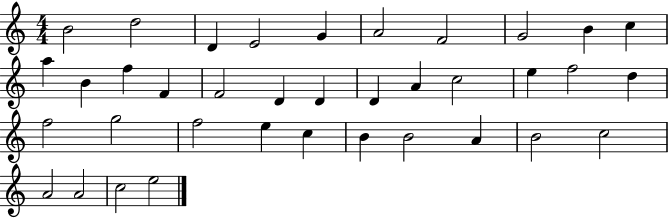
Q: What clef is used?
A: treble